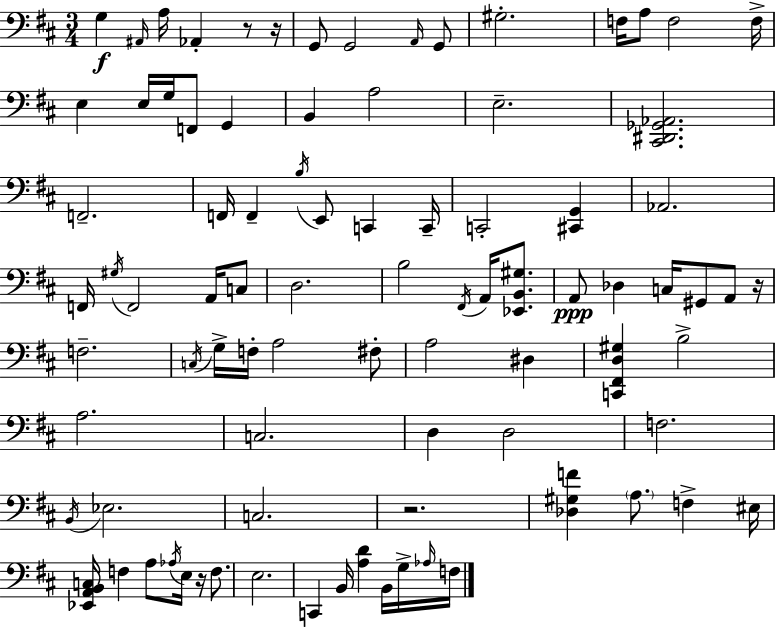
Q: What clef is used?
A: bass